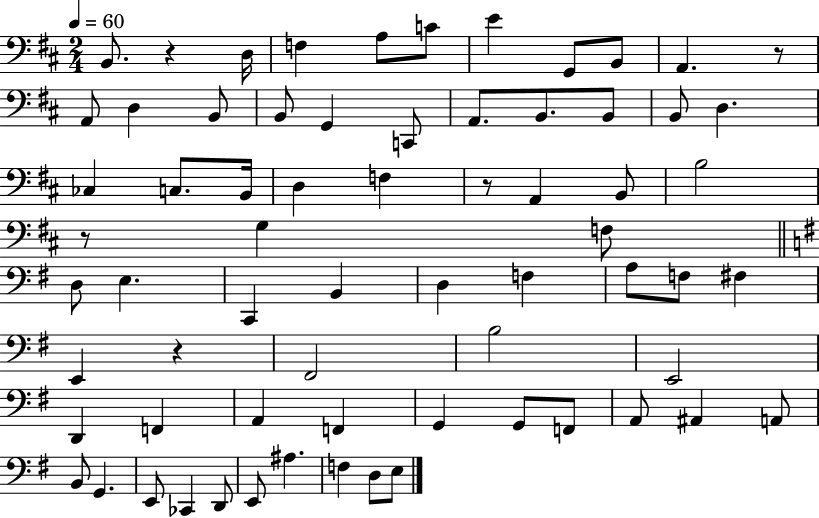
B2/e. R/q D3/s F3/q A3/e C4/e E4/q G2/e B2/e A2/q. R/e A2/e D3/q B2/e B2/e G2/q C2/e A2/e. B2/e. B2/e B2/e D3/q. Cb3/q C3/e. B2/s D3/q F3/q R/e A2/q B2/e B3/h R/e G3/q F3/e D3/e E3/q. C2/q B2/q D3/q F3/q A3/e F3/e F#3/q E2/q R/q F#2/h B3/h E2/h D2/q F2/q A2/q F2/q G2/q G2/e F2/e A2/e A#2/q A2/e B2/e G2/q. E2/e Cb2/q D2/e E2/e A#3/q. F3/q D3/e E3/e